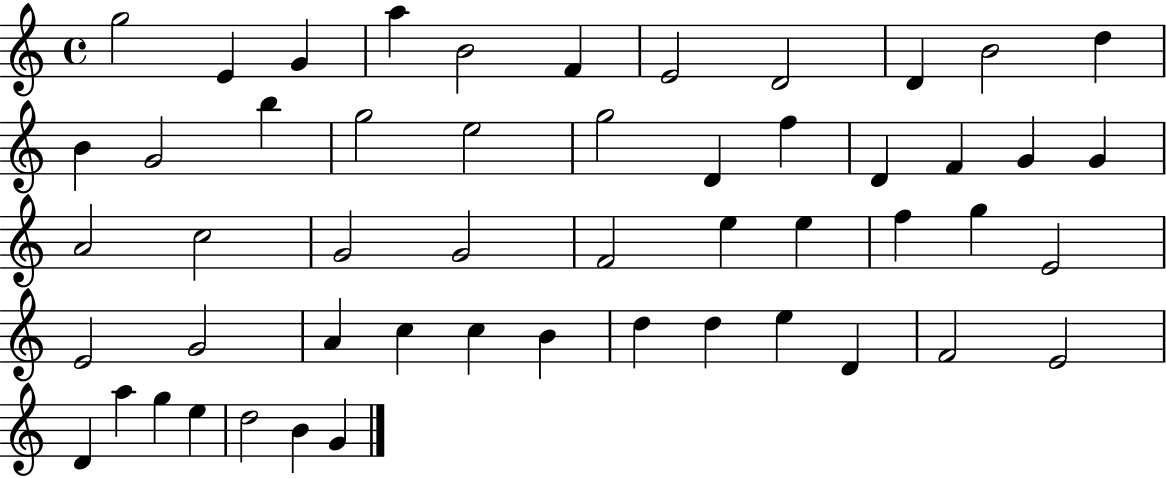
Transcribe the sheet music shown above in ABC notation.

X:1
T:
M:C
L:1/8
K:C
g4 E2 G2 | a2 B4 F2 | E4 D4 | D2 B4 d2 |
B2 G4 b2 | g4 e4 | g4 D2 f2 | D2 F2 G2 G2 |
A4 c4 | G4 G4 | F4 e2 e2 | f2 g2 E4 |
E4 G4 | A2 c2 c2 B2 | d2 d2 e2 D2 | F4 E4 |
D2 a2 g2 e2 | d4 B2 G2 |]